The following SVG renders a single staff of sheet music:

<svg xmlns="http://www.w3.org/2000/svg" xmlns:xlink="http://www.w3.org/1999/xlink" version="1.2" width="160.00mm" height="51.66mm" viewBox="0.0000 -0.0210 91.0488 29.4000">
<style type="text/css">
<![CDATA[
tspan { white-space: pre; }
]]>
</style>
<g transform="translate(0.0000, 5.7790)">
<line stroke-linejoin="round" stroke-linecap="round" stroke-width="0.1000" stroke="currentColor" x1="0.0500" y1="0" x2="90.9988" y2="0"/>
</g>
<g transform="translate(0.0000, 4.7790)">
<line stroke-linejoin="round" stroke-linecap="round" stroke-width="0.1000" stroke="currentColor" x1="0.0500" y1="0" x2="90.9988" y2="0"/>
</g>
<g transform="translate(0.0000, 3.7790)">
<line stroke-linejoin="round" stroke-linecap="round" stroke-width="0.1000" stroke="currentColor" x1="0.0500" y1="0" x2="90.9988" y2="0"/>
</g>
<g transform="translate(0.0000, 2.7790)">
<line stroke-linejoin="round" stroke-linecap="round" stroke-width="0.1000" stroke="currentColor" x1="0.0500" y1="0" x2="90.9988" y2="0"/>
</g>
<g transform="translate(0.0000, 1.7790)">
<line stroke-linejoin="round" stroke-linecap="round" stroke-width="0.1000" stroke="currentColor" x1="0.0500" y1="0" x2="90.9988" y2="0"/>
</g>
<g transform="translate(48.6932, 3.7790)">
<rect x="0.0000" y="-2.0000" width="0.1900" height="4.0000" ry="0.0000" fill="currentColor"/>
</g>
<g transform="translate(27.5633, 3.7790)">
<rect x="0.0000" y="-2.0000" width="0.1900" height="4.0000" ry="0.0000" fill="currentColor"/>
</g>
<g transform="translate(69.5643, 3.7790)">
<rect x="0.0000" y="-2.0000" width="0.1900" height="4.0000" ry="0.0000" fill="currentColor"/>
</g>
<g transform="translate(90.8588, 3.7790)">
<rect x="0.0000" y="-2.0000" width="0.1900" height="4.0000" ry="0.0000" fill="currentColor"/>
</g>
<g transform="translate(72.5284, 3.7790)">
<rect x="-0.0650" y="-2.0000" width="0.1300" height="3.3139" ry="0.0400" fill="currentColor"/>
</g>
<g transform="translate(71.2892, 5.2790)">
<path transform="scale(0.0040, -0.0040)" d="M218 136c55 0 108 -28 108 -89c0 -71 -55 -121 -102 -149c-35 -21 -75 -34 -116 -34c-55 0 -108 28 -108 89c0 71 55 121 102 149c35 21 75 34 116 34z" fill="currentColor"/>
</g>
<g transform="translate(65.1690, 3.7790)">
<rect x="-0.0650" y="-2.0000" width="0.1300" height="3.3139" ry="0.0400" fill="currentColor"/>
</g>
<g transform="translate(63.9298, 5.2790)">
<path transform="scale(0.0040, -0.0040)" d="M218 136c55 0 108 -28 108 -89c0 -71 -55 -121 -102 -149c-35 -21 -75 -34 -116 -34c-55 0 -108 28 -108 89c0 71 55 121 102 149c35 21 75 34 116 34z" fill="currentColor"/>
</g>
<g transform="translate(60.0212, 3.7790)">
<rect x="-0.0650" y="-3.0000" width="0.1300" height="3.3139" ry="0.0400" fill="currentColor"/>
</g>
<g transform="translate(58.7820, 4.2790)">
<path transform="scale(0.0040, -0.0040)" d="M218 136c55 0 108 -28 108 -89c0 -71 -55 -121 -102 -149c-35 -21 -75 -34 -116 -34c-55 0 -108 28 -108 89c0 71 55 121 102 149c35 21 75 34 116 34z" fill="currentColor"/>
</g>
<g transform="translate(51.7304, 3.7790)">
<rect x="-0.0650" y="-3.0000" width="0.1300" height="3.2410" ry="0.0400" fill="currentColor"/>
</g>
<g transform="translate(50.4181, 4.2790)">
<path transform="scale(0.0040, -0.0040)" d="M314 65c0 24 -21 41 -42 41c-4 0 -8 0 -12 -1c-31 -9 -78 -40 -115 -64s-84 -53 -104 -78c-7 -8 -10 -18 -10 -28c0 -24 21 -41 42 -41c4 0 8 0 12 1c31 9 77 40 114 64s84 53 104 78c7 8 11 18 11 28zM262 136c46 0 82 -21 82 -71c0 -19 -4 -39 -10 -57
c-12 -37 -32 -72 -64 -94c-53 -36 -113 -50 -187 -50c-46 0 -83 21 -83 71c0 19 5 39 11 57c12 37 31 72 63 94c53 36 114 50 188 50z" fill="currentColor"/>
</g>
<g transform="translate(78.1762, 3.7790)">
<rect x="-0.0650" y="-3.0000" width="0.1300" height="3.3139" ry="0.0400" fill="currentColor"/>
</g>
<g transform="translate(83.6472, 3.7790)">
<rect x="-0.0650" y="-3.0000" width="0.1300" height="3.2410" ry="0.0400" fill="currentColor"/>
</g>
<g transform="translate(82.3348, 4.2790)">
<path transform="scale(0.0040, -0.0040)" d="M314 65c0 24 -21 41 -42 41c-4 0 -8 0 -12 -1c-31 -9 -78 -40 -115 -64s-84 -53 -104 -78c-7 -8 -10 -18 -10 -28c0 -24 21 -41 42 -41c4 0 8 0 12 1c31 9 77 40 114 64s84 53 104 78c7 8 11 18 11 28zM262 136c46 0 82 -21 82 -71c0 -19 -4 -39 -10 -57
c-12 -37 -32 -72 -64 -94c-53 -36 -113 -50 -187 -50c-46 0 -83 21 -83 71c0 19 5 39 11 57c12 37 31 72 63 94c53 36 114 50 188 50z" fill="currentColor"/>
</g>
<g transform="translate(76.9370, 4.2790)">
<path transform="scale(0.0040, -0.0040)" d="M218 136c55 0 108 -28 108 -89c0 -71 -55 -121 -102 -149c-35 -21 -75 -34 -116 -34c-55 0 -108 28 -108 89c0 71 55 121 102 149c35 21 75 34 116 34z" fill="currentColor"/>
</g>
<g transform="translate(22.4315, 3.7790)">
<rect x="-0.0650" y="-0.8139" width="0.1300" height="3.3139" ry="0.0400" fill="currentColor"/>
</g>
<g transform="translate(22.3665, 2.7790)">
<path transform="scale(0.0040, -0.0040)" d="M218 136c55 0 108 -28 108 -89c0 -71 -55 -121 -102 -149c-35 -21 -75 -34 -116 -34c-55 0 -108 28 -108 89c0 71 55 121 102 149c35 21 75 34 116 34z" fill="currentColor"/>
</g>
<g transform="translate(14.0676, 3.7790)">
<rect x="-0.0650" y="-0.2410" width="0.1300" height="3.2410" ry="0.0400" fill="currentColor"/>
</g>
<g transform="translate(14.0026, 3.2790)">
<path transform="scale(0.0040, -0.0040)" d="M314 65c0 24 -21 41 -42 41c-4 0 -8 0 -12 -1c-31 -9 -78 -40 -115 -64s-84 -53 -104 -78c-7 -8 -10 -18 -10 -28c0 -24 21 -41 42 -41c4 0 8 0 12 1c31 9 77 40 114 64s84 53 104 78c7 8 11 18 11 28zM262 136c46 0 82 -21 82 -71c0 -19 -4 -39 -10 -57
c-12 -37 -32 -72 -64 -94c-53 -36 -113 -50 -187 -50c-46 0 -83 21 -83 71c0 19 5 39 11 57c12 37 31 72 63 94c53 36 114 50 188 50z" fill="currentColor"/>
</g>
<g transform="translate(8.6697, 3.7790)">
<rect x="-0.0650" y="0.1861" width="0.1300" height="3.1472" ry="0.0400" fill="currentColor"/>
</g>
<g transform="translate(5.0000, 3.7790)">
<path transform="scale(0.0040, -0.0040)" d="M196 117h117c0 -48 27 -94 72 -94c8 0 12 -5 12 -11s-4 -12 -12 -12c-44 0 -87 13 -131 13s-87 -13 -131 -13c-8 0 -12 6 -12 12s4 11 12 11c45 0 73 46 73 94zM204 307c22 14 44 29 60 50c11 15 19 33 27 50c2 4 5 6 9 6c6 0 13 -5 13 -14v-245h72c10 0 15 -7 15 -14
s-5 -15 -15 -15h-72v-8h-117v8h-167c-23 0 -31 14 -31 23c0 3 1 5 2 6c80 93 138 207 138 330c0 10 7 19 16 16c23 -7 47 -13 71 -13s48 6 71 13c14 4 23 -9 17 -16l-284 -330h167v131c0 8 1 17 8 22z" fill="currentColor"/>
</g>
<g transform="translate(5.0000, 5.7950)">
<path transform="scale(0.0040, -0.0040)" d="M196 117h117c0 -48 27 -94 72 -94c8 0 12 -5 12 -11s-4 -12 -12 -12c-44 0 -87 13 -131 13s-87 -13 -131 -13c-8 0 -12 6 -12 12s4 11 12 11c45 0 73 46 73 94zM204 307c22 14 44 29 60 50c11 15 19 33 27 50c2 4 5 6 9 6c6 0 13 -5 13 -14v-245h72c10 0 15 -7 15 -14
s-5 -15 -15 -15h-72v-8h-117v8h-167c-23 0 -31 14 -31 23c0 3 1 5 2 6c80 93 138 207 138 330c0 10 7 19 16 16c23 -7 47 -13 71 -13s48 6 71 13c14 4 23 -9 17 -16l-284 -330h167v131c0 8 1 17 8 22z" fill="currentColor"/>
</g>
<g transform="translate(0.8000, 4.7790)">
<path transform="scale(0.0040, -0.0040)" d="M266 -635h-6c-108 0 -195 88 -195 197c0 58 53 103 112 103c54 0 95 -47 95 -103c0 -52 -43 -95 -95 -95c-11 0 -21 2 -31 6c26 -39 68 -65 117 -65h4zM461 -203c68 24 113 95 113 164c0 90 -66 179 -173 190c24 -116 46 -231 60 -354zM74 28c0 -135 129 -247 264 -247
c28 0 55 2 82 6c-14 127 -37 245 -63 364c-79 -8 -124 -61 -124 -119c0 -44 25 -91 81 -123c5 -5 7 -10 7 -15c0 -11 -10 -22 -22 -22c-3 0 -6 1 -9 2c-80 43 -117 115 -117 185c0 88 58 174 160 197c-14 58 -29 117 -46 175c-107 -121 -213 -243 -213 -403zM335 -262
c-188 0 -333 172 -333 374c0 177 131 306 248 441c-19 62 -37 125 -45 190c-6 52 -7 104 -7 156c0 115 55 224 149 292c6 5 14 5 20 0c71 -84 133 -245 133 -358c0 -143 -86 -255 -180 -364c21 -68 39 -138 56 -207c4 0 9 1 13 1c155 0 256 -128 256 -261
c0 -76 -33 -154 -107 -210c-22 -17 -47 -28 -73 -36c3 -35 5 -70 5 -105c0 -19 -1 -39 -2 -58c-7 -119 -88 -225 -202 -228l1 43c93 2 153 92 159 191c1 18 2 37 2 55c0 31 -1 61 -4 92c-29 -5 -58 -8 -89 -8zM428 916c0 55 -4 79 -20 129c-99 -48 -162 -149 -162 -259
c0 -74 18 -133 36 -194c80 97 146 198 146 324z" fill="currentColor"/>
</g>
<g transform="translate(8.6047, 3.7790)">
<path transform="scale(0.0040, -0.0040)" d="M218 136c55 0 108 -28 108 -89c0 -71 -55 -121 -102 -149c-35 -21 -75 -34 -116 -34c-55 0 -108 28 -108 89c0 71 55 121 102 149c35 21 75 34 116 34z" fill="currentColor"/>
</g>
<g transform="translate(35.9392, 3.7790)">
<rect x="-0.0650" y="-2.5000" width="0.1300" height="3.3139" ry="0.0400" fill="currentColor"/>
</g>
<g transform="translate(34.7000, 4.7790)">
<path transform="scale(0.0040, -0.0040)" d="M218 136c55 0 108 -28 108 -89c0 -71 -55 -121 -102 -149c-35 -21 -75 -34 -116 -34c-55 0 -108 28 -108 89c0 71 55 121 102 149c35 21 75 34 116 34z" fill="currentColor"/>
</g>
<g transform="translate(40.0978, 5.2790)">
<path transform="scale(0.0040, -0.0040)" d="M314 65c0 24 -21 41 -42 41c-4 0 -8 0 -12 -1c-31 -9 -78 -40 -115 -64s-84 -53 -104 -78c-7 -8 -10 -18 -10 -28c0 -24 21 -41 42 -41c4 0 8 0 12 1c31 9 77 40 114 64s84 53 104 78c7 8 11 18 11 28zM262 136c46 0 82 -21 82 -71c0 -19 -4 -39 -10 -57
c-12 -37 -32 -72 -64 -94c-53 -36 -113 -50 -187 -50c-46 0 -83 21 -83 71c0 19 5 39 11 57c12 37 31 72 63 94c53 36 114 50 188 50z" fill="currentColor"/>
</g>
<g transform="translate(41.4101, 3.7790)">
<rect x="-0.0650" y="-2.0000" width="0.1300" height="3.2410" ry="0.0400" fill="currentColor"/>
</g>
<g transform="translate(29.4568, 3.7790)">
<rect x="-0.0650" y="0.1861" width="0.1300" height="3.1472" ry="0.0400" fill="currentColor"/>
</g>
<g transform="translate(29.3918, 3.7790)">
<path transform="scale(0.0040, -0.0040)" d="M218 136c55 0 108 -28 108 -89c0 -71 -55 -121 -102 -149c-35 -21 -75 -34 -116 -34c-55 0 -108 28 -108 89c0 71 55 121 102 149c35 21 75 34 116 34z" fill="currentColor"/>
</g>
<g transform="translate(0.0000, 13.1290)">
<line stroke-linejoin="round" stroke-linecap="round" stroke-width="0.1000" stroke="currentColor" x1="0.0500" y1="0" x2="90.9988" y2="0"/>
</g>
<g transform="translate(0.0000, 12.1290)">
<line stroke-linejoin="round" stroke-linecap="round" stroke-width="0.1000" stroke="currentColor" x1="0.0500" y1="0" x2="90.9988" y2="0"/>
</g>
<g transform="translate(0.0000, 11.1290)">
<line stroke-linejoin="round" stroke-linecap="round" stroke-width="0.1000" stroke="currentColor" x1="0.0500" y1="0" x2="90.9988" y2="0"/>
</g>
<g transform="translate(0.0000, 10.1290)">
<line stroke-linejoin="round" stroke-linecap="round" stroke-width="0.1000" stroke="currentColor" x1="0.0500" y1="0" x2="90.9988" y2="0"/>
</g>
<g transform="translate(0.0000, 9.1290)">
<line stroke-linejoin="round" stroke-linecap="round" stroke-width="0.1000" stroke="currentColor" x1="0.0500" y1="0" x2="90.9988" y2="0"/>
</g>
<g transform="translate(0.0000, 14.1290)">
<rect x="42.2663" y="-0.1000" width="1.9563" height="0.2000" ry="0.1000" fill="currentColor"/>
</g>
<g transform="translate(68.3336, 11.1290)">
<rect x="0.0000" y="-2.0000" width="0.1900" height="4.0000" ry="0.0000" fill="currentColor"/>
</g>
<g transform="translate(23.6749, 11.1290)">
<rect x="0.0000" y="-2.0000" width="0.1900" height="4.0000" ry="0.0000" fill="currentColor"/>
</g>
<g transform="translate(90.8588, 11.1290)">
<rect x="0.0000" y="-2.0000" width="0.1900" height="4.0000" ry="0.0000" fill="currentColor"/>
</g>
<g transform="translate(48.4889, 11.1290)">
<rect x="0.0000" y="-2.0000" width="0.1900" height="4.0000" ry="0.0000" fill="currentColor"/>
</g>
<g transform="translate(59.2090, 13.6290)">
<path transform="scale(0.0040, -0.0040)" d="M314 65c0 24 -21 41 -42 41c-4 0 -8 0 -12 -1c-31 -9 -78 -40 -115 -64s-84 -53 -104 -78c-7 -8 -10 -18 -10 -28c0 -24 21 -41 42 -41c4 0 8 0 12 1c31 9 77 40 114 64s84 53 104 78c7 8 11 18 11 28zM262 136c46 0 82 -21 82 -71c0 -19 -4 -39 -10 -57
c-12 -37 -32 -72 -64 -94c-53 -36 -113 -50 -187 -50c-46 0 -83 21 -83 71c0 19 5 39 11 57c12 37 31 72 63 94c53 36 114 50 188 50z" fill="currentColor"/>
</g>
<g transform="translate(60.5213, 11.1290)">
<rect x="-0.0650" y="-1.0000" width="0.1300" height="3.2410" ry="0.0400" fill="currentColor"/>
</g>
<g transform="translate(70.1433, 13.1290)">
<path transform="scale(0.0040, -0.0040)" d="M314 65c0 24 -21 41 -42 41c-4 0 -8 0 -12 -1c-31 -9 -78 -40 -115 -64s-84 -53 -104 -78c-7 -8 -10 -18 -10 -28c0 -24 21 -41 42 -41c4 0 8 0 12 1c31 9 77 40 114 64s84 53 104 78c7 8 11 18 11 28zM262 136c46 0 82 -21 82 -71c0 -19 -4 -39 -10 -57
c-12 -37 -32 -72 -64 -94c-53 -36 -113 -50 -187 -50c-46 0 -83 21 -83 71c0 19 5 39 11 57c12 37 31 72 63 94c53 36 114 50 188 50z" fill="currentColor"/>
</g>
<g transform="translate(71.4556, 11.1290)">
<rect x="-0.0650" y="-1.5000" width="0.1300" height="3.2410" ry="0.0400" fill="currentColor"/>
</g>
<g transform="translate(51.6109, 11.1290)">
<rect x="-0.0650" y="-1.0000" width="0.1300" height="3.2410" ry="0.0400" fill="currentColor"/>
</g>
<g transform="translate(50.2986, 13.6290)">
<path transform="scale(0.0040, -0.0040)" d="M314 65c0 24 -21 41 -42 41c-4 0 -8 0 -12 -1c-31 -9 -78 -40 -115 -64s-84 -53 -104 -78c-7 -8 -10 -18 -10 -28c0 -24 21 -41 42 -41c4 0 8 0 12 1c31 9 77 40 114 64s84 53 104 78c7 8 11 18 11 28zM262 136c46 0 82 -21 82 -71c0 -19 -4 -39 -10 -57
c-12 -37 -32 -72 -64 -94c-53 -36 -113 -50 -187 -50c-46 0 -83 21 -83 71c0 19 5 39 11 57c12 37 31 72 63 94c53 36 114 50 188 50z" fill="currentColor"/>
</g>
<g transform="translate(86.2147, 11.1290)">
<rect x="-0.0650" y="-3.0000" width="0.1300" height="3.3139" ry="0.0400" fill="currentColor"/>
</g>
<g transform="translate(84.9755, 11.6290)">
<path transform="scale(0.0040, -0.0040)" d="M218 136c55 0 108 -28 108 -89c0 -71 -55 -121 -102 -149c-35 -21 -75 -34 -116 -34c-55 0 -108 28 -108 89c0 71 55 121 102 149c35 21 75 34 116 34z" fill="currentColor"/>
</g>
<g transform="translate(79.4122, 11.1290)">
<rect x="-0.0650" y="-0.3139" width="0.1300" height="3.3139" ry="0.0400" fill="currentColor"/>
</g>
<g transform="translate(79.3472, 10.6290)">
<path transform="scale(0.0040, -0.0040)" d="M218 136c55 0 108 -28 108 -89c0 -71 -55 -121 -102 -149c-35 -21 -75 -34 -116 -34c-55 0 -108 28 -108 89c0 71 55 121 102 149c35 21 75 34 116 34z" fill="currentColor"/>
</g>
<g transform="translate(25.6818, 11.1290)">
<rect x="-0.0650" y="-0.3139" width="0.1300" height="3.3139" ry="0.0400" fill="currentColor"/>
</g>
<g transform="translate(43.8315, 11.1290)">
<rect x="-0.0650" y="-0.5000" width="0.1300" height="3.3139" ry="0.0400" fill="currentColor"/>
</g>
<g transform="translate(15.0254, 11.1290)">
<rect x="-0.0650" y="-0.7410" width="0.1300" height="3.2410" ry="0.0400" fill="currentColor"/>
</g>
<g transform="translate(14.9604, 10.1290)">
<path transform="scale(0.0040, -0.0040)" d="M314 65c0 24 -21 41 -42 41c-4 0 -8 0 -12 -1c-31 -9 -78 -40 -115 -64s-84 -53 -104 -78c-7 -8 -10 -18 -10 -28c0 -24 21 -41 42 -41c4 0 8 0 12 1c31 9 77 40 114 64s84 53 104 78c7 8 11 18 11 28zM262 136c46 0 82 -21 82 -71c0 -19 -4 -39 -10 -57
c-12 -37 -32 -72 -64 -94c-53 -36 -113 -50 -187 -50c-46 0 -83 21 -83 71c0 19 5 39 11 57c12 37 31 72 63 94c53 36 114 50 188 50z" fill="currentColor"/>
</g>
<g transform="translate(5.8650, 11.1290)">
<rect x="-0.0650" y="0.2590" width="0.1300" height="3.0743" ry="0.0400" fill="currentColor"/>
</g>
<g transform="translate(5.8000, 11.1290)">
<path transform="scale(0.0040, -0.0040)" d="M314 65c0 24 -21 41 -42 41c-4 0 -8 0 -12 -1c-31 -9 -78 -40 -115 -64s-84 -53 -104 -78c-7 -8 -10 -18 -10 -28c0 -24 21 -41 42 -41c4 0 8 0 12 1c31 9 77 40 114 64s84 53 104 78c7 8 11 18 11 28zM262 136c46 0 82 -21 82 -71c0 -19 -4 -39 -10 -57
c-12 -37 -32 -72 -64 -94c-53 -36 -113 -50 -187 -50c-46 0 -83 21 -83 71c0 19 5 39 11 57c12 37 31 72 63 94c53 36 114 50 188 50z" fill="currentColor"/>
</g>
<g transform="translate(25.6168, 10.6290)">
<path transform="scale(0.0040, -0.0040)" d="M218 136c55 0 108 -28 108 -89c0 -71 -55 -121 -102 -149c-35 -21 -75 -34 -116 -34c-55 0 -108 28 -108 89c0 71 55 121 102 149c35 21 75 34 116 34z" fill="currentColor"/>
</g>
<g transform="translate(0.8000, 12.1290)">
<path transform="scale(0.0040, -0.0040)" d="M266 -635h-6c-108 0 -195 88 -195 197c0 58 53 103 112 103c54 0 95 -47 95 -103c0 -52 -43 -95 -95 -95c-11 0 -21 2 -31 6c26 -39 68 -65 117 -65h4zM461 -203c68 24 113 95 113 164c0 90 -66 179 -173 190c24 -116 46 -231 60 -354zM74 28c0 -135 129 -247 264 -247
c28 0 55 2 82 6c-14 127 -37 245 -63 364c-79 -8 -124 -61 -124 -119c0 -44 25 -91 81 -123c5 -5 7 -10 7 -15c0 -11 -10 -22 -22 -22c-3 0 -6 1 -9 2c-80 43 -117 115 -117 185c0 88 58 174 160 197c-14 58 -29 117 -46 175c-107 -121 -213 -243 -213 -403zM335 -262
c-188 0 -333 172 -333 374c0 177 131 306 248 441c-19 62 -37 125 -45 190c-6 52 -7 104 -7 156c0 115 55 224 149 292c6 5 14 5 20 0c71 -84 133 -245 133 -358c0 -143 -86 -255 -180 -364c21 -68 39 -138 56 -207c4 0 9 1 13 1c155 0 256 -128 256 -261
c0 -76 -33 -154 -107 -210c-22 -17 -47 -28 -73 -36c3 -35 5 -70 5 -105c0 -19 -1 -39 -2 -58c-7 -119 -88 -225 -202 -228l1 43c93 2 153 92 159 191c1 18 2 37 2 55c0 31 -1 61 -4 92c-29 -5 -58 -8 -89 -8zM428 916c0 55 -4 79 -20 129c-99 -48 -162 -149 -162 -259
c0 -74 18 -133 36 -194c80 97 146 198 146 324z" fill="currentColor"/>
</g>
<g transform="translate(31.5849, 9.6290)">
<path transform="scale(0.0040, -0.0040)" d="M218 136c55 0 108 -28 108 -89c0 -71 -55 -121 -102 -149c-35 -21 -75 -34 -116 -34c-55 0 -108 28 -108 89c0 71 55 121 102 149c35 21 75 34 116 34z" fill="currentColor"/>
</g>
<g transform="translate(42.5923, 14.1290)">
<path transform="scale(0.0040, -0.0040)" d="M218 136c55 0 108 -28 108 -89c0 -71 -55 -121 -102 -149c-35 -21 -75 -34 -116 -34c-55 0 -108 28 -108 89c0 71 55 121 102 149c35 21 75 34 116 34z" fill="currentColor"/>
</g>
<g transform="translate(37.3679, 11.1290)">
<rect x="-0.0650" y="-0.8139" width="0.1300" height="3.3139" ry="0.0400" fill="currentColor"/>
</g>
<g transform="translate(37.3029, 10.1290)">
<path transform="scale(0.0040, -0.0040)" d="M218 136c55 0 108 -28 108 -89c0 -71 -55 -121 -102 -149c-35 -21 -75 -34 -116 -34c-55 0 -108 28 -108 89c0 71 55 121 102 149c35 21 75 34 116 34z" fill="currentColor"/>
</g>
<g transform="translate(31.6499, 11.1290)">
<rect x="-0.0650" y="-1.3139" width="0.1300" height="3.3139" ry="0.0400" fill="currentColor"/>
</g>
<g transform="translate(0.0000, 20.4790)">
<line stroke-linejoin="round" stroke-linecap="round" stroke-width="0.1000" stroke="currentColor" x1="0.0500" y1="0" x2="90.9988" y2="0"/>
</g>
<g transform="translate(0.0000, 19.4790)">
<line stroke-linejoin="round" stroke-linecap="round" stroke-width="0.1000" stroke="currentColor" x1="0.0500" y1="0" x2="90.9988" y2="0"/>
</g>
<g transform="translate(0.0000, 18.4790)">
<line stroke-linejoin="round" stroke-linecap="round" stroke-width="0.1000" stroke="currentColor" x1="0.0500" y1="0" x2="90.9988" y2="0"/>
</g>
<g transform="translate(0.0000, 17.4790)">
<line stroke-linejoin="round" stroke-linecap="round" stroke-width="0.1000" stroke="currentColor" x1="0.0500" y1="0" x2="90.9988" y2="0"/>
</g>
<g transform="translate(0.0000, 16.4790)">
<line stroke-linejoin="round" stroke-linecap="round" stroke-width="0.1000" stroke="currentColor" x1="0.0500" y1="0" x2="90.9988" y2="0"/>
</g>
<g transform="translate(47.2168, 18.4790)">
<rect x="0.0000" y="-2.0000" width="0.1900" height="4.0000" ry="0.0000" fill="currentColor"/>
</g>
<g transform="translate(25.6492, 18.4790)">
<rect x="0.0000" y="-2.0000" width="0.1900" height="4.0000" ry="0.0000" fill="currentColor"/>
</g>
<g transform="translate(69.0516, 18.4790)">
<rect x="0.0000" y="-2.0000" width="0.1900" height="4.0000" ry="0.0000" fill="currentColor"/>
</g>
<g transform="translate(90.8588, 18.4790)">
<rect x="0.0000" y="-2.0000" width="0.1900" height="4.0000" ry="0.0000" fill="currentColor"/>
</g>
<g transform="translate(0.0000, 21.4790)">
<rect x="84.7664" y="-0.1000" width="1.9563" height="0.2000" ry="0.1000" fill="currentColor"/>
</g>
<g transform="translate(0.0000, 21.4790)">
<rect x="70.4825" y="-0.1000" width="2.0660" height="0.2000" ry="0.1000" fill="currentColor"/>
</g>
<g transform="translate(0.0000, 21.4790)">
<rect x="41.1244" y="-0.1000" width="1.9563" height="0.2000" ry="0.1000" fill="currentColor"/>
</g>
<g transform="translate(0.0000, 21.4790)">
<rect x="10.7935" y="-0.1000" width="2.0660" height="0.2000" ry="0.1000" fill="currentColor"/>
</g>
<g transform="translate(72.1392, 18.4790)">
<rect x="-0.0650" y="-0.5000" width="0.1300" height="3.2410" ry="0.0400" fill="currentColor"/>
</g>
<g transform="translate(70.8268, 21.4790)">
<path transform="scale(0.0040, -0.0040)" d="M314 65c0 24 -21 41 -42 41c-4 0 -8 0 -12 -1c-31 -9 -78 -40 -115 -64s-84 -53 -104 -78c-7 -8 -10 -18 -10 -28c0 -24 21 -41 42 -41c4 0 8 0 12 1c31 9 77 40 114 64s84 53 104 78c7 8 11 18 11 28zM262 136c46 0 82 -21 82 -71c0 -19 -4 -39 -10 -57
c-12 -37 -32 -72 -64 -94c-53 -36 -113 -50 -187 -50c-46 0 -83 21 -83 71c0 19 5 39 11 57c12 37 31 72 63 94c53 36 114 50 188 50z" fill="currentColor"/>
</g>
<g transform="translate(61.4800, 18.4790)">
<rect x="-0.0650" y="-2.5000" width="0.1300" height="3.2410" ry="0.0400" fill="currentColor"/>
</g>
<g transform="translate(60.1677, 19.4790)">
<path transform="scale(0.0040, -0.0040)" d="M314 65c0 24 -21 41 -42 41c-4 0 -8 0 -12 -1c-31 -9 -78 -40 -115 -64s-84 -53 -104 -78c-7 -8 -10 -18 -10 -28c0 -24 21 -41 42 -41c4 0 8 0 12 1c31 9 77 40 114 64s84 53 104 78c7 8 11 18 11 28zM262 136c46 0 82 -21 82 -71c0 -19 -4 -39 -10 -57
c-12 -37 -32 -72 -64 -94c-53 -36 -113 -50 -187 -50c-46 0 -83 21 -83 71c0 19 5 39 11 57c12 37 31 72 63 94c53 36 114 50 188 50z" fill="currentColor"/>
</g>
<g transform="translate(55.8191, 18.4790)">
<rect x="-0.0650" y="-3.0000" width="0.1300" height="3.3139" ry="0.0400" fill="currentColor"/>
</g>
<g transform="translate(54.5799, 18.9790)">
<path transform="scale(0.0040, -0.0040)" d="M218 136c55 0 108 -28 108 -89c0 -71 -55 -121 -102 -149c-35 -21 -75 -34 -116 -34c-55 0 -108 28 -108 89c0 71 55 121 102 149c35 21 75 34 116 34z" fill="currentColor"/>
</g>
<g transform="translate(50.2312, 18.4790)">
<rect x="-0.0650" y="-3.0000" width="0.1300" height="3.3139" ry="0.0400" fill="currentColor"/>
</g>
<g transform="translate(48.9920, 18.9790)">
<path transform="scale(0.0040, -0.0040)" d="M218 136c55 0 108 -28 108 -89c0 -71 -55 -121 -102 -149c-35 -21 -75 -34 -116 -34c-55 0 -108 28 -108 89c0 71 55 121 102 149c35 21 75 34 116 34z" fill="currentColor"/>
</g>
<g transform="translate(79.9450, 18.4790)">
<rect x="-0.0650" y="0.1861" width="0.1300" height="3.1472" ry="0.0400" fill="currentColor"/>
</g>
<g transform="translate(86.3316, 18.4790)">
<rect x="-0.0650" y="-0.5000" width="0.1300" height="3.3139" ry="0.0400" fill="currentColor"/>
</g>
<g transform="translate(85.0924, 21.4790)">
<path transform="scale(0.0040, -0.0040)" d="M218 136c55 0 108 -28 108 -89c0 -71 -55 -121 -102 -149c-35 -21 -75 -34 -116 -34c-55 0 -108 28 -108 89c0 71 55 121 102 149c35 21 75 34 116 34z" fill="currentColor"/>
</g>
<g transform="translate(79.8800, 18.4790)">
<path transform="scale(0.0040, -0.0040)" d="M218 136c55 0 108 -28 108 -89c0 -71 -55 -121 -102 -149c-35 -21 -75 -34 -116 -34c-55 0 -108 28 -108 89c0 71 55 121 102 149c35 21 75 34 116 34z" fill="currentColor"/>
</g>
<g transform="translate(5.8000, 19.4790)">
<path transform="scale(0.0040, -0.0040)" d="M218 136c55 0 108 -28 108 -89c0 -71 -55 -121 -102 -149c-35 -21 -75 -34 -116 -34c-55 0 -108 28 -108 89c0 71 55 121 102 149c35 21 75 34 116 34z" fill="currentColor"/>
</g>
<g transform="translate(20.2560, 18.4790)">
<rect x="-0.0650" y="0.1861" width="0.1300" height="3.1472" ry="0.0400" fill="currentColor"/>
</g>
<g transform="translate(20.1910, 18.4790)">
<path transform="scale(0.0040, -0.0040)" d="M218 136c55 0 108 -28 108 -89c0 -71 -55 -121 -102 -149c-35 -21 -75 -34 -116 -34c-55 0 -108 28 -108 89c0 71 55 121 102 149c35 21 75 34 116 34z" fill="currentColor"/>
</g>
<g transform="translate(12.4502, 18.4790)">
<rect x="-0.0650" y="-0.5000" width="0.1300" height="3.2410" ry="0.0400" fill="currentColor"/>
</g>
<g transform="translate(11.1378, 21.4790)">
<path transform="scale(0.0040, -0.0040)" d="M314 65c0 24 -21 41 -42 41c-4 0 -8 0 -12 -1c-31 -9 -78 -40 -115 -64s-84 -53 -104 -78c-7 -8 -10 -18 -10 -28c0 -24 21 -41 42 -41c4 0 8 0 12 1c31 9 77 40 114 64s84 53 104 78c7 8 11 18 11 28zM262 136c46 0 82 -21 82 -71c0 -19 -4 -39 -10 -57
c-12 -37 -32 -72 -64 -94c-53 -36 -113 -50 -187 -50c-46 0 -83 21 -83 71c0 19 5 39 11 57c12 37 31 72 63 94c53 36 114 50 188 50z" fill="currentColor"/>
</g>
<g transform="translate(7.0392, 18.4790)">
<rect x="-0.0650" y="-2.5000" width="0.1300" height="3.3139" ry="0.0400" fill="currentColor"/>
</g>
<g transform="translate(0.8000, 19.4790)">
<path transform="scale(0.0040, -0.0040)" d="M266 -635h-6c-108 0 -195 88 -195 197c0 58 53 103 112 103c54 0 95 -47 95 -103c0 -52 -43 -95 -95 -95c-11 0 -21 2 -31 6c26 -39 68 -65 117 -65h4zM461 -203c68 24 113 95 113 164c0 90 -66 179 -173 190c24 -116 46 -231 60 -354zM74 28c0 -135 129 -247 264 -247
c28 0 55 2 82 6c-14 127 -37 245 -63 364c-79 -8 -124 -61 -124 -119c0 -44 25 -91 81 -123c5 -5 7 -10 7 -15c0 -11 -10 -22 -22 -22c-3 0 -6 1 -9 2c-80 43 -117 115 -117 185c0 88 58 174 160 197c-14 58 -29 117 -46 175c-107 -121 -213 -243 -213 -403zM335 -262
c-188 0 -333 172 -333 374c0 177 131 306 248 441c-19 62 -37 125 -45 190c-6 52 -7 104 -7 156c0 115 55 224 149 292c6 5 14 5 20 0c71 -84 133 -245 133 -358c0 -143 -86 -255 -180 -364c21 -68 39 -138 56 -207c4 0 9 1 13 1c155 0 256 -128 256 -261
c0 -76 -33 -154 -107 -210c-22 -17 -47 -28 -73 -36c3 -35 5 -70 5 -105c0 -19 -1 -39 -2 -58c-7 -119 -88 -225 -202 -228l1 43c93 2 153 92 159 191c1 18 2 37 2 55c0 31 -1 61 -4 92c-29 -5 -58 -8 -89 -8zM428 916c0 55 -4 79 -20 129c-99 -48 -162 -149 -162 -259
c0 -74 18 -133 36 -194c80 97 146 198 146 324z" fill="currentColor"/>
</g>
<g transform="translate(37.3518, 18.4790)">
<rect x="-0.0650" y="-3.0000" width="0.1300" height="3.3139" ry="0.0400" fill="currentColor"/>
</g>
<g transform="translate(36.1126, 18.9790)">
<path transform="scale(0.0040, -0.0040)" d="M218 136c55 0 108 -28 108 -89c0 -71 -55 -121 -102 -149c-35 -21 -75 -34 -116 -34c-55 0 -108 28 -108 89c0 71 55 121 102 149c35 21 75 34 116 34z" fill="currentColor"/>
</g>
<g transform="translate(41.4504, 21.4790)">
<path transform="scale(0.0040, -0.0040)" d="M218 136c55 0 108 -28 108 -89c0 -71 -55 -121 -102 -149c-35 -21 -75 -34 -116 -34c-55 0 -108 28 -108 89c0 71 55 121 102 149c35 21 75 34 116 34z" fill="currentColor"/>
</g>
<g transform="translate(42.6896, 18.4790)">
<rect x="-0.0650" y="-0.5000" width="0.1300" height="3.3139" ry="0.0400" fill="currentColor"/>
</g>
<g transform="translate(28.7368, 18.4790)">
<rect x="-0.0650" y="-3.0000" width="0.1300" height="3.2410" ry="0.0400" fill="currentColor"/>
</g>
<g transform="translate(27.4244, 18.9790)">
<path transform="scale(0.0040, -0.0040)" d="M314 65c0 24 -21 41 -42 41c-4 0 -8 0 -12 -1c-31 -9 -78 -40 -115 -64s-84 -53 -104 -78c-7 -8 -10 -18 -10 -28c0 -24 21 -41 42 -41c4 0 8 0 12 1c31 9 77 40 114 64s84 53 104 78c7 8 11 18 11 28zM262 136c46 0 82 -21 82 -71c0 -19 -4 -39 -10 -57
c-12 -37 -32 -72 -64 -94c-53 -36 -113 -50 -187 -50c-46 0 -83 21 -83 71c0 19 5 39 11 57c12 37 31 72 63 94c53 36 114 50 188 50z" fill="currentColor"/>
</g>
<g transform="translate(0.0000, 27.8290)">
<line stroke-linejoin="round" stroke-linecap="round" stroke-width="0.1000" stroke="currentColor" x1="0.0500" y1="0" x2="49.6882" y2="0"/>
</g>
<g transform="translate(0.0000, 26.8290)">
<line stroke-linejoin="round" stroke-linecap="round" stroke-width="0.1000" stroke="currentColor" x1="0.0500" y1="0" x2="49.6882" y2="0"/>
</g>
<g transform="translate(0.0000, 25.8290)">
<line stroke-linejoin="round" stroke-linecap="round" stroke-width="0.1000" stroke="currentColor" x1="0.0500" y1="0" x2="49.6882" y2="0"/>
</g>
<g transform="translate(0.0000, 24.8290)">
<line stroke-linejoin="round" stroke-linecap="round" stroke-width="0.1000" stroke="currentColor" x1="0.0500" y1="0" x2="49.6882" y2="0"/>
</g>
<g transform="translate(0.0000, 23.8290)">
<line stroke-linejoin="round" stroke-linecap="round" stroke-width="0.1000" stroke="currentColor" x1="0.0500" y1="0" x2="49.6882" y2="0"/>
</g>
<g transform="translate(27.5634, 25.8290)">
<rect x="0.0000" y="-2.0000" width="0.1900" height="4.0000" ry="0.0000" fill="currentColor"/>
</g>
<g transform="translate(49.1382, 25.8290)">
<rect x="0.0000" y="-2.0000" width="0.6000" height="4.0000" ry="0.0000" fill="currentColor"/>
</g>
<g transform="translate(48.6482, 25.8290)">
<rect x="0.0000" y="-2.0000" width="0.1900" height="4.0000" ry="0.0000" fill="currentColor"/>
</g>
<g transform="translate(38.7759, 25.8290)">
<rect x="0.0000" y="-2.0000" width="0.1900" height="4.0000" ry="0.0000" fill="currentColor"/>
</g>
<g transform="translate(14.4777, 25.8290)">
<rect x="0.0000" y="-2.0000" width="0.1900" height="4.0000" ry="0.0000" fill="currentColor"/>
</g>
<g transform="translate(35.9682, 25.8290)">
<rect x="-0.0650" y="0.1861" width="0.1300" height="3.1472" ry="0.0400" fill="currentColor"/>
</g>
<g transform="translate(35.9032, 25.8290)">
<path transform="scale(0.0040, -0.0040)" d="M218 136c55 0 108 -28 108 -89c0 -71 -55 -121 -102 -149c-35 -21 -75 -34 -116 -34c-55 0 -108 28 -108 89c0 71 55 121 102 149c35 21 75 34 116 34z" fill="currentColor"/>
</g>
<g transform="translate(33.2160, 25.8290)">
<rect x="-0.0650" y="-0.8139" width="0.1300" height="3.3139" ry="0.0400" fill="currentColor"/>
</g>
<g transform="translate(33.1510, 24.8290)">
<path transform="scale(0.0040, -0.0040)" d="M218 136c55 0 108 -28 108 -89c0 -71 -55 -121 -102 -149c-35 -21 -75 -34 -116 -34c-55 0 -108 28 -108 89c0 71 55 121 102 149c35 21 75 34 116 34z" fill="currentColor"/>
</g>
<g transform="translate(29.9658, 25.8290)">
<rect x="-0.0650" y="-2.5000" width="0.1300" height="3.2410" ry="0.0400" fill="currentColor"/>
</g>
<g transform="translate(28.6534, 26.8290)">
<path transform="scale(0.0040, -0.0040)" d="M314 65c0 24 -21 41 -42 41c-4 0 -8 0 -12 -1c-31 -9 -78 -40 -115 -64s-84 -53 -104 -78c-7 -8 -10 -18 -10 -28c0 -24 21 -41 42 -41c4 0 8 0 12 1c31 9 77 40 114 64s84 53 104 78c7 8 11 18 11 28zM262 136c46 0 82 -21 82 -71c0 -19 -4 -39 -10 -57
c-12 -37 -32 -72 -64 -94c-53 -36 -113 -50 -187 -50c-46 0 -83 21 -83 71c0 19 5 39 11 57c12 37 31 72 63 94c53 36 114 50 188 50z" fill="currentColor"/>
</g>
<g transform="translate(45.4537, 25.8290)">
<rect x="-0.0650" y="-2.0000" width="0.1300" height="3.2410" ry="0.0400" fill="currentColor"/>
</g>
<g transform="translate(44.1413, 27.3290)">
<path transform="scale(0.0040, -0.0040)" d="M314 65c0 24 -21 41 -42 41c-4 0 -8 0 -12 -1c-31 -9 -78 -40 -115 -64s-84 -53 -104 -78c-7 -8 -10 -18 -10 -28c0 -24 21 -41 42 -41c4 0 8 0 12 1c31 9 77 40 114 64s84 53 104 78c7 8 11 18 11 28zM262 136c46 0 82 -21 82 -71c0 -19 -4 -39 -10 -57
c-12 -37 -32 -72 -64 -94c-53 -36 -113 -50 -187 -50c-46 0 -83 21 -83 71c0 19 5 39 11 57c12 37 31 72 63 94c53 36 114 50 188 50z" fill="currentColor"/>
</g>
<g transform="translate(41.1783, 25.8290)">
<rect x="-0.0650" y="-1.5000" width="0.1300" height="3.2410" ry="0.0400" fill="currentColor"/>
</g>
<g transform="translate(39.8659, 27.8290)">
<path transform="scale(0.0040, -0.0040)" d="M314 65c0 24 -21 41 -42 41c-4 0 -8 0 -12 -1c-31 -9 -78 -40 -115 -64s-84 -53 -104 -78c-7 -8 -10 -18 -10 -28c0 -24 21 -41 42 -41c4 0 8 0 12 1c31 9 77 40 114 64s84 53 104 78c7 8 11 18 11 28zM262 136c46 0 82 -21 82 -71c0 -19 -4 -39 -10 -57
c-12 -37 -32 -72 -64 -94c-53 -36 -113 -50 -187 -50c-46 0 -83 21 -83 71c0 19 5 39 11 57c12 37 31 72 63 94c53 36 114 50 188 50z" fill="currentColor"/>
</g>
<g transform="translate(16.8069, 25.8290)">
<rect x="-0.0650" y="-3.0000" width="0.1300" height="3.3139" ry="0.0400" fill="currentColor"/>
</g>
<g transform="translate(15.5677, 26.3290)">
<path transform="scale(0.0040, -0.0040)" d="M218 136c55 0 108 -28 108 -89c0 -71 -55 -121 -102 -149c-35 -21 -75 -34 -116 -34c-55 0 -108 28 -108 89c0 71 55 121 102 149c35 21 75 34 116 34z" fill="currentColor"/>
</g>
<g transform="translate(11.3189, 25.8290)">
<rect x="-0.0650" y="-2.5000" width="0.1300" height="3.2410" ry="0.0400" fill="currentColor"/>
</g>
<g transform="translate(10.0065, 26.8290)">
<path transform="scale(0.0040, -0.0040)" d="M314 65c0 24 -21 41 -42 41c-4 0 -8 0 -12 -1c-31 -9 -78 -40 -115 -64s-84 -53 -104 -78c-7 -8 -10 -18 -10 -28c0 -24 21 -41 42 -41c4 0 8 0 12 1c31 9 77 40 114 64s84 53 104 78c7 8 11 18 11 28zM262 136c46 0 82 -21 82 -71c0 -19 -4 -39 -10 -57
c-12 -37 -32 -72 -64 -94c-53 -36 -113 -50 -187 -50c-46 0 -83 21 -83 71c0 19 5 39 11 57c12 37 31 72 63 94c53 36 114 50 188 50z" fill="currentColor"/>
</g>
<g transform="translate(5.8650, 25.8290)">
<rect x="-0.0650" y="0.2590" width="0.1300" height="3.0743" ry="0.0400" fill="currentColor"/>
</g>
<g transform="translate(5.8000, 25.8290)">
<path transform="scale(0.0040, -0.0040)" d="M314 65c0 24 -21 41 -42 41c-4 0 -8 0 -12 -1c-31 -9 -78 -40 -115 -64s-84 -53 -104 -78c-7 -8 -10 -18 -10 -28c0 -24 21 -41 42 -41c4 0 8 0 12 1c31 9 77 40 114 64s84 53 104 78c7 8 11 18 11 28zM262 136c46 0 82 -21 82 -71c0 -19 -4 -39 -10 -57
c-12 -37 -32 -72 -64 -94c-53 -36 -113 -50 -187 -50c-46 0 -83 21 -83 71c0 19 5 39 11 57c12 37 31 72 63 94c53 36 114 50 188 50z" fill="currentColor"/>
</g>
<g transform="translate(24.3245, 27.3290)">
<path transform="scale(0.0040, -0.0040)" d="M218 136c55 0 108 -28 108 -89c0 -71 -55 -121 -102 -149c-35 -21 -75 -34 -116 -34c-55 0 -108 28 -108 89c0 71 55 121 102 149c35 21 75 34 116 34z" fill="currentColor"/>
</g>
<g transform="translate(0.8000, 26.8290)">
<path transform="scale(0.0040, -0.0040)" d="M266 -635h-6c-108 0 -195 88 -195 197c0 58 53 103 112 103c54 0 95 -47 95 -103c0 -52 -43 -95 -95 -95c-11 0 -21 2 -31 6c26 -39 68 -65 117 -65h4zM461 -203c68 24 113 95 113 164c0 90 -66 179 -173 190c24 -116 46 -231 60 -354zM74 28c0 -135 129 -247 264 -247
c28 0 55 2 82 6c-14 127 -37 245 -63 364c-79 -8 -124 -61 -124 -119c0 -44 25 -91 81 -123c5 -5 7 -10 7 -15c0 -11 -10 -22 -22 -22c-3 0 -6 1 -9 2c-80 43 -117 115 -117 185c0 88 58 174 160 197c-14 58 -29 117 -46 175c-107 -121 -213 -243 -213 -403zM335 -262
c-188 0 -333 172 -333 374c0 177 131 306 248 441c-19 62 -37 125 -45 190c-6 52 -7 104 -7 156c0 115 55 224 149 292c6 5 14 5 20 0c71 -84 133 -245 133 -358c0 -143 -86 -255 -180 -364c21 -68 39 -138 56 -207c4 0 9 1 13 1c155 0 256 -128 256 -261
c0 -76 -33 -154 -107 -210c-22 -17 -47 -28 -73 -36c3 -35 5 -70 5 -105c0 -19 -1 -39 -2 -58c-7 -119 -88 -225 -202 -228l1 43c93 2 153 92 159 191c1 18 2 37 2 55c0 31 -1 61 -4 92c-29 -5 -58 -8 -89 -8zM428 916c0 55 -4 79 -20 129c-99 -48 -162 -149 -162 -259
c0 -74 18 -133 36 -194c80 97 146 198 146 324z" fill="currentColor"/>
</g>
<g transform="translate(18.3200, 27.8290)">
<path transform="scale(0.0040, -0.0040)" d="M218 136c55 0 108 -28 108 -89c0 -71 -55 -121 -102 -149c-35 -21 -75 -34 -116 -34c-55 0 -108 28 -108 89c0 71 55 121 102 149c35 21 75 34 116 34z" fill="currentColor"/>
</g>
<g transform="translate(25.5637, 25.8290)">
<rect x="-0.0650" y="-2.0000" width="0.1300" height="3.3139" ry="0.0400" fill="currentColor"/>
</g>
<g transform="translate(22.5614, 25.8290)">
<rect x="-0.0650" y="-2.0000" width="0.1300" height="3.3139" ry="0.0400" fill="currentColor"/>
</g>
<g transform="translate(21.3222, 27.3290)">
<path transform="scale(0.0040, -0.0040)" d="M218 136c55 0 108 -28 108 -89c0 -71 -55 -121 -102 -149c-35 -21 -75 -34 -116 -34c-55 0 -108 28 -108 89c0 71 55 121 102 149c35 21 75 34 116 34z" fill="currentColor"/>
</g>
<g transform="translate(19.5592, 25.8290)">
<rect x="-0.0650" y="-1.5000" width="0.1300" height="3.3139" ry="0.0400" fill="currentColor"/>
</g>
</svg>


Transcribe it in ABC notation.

X:1
T:
M:4/4
L:1/8
K:C
B2 c4 d2 | B2 G2 F4 | A4 A2 F2 | F2 A2 A4 |
B4 d4 | c2 e2 d2 C2 | D4 D4 | E4 c2 A2 |
G2 C4 B2 | A4 A2 C2 | A2 A2 G4 | C4 B2 C2 |
B4 G4 | A2 E2 F2 F2 | G4 d2 B2 | E4 F4 |]